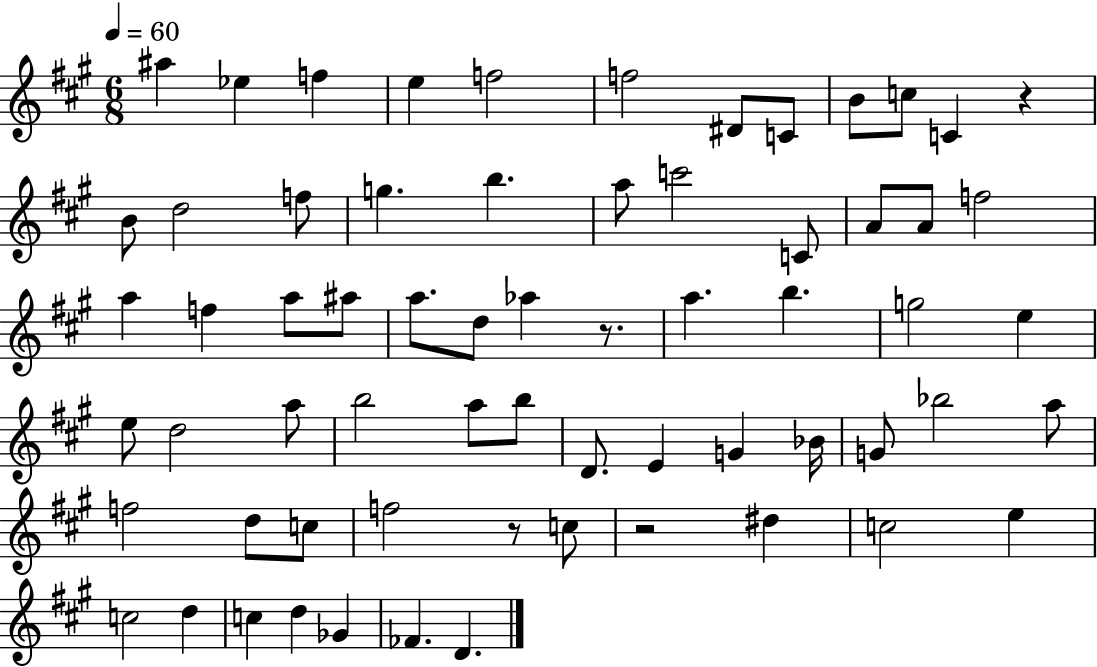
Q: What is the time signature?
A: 6/8